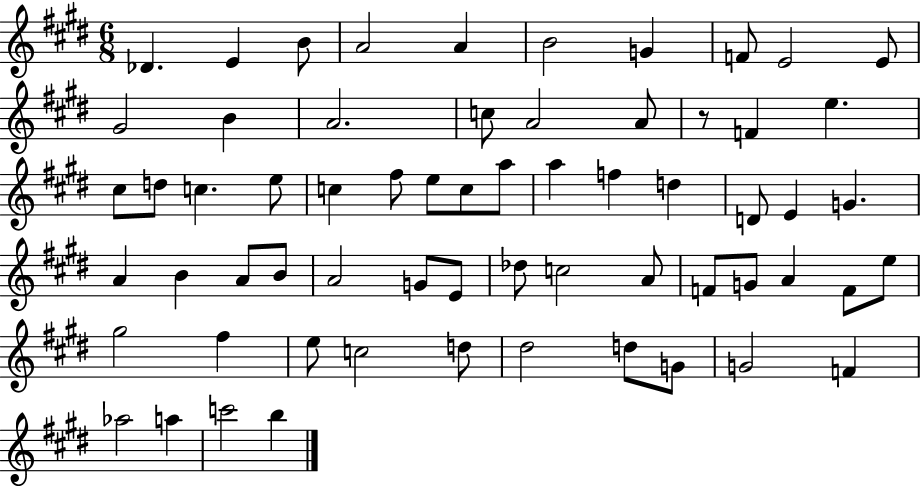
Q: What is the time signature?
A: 6/8